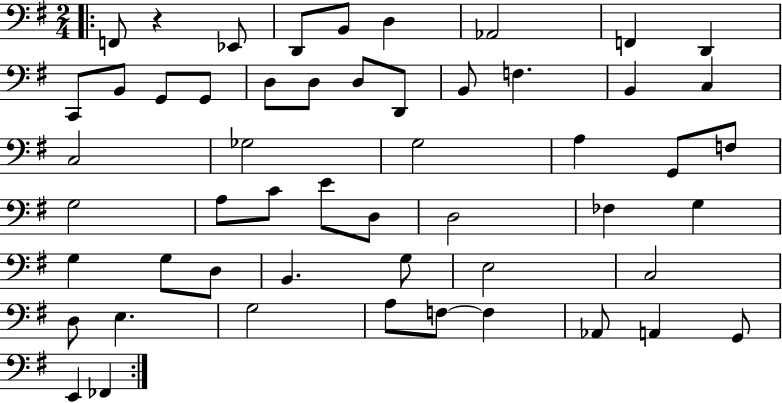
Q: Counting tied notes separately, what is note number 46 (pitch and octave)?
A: F3